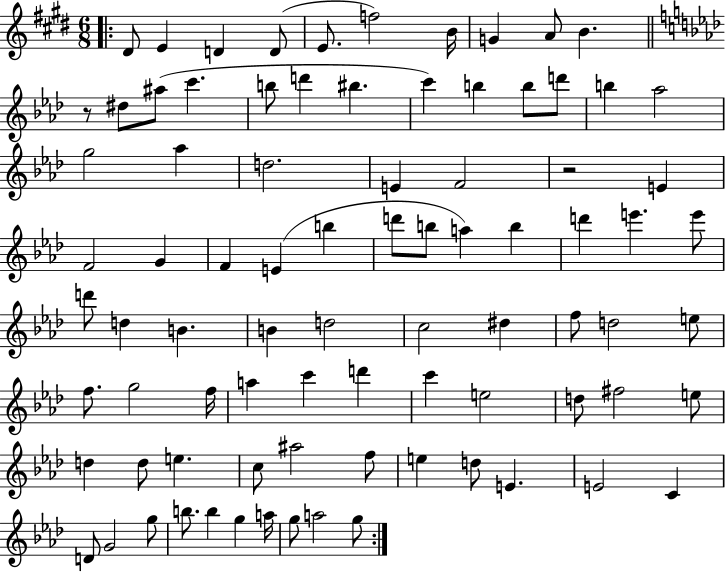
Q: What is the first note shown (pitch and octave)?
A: D#4